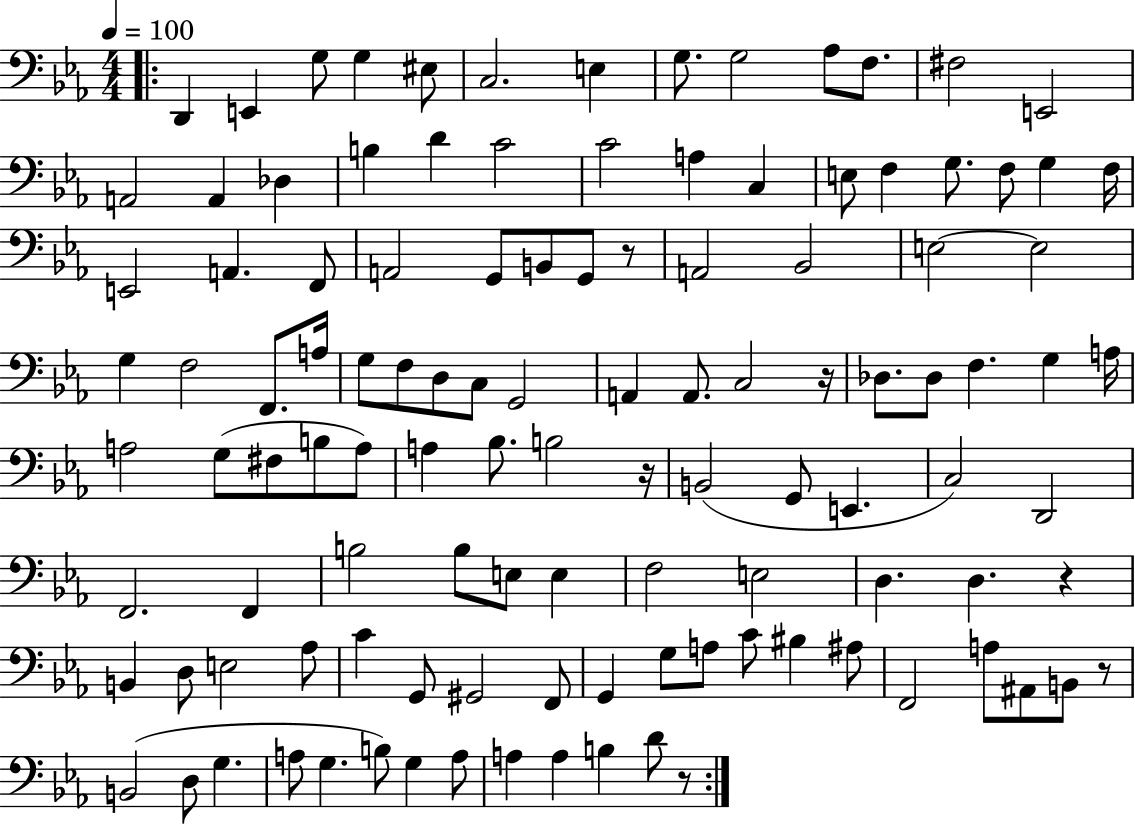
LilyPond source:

{
  \clef bass
  \numericTimeSignature
  \time 4/4
  \key ees \major
  \tempo 4 = 100
  \repeat volta 2 { \bar ".|:" d,4 e,4 g8 g4 eis8 | c2. e4 | g8. g2 aes8 f8. | fis2 e,2 | \break a,2 a,4 des4 | b4 d'4 c'2 | c'2 a4 c4 | e8 f4 g8. f8 g4 f16 | \break e,2 a,4. f,8 | a,2 g,8 b,8 g,8 r8 | a,2 bes,2 | e2~ e2 | \break g4 f2 f,8. a16 | g8 f8 d8 c8 g,2 | a,4 a,8. c2 r16 | des8. des8 f4. g4 a16 | \break a2 g8( fis8 b8 a8) | a4 bes8. b2 r16 | b,2( g,8 e,4. | c2) d,2 | \break f,2. f,4 | b2 b8 e8 e4 | f2 e2 | d4. d4. r4 | \break b,4 d8 e2 aes8 | c'4 g,8 gis,2 f,8 | g,4 g8 a8 c'8 bis4 ais8 | f,2 a8 ais,8 b,8 r8 | \break b,2( d8 g4. | a8 g4. b8) g4 a8 | a4 a4 b4 d'8 r8 | }
}